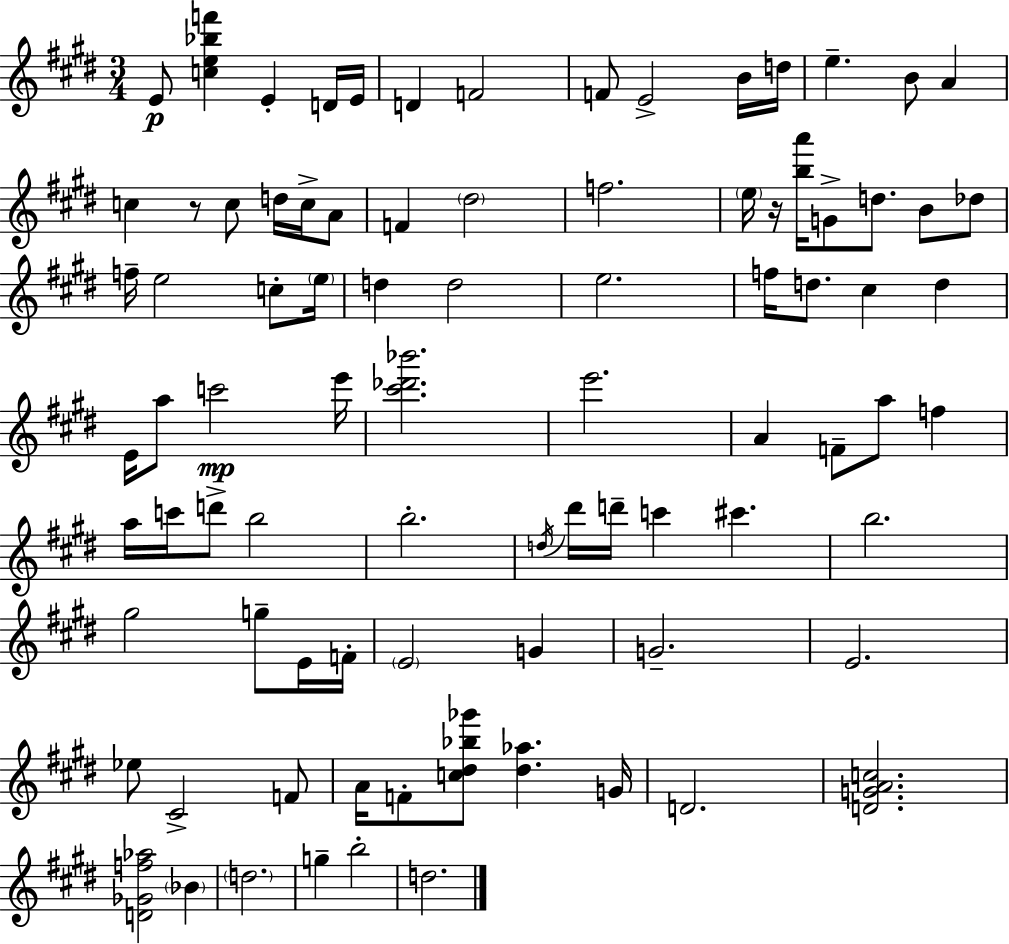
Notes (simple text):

E4/e [C5,E5,Bb5,F6]/q E4/q D4/s E4/s D4/q F4/h F4/e E4/h B4/s D5/s E5/q. B4/e A4/q C5/q R/e C5/e D5/s C5/s A4/e F4/q D#5/h F5/h. E5/s R/s [B5,A6]/s G4/e D5/e. B4/e Db5/e F5/s E5/h C5/e E5/s D5/q D5/h E5/h. F5/s D5/e. C#5/q D5/q E4/s A5/e C6/h E6/s [C#6,Db6,Bb6]/h. E6/h. A4/q F4/e A5/e F5/q A5/s C6/s D6/e B5/h B5/h. {D5/s} D#6/s D6/s C6/q C#6/q. B5/h. G#5/h G5/e E4/s F4/s E4/h G4/q G4/h. E4/h. Eb5/e C#4/h F4/e A4/s F4/e [C5,D#5,Bb5,Gb6]/e [D#5,Ab5]/q. G4/s D4/h. [D4,G4,A4,C5]/h. [D4,Gb4,F5,Ab5]/h Bb4/q D5/h. G5/q B5/h D5/h.